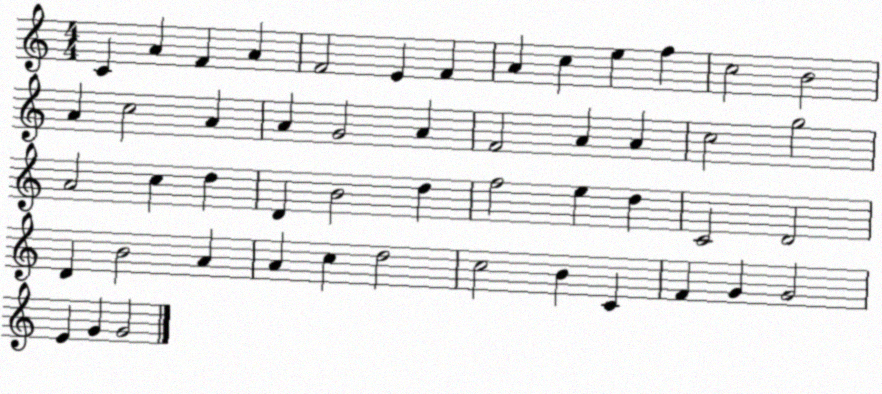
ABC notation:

X:1
T:
M:4/4
L:1/8
K:C
C2 A2 F2 A2 | F4 E2 F2 | A2 c2 e2 f2 | c4 B4 |
A2 c4 A2 | A2 G4 A2 | F4 A2 A2 | c4 g4 |
A4 c2 d2 | D2 B4 d2 | f4 e2 d2 | C4 D4 |
D2 B4 A2 | A2 c2 d4 | c4 B2 C2 | F2 G2 G4 |
E2 G2 G4 |]